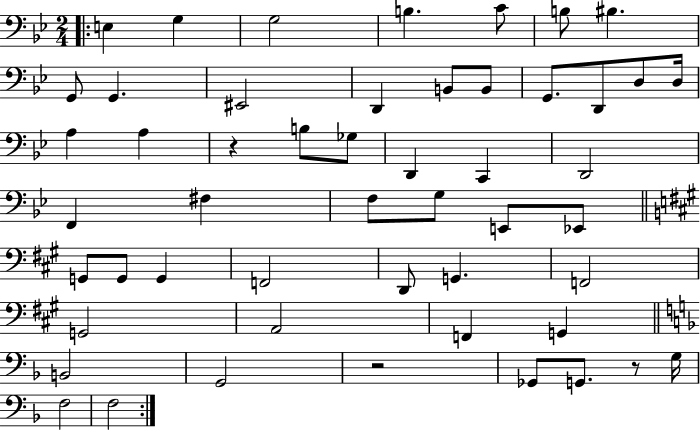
E3/q G3/q G3/h B3/q. C4/e B3/e B#3/q. G2/e G2/q. E#2/h D2/q B2/e B2/e G2/e. D2/e D3/e D3/s A3/q A3/q R/q B3/e Gb3/e D2/q C2/q D2/h F2/q F#3/q F3/e G3/e E2/e Eb2/e G2/e G2/e G2/q F2/h D2/e G2/q. F2/h G2/h A2/h F2/q G2/q B2/h G2/h R/h Gb2/e G2/e. R/e G3/s F3/h F3/h